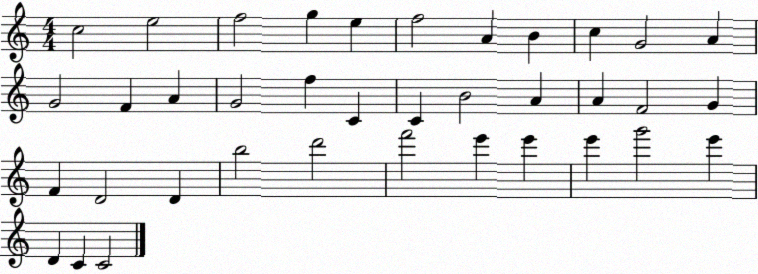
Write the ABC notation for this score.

X:1
T:
M:4/4
L:1/8
K:C
c4 e4 | f4 g2 e2 | f4 A2 B2 | c2 G4 A2 |
G4 F2 A2 | G4 f2 C2 | C2 B4 A2 | A2 F4 G2 |
F2 D4 D2 | b4 d'4 | f'4 e'2 e'2 | e'2 g'4 e'2 |
D2 C2 C4 |]